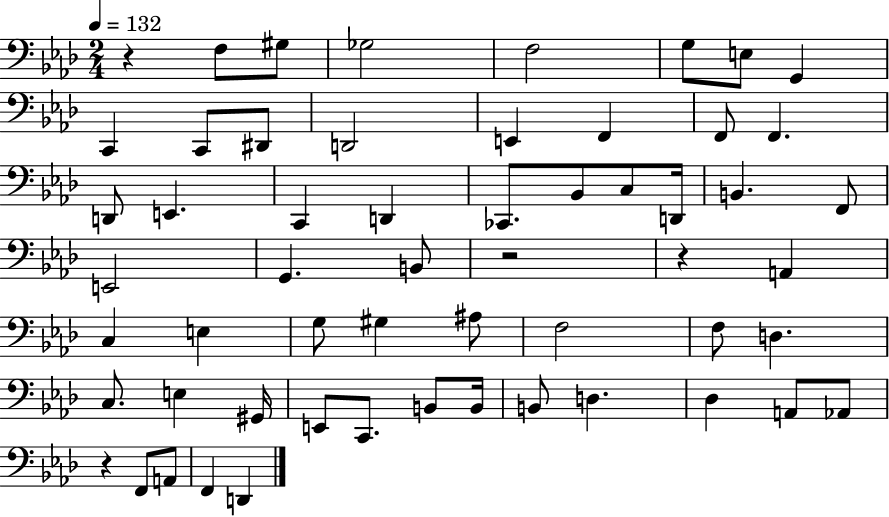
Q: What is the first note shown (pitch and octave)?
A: F3